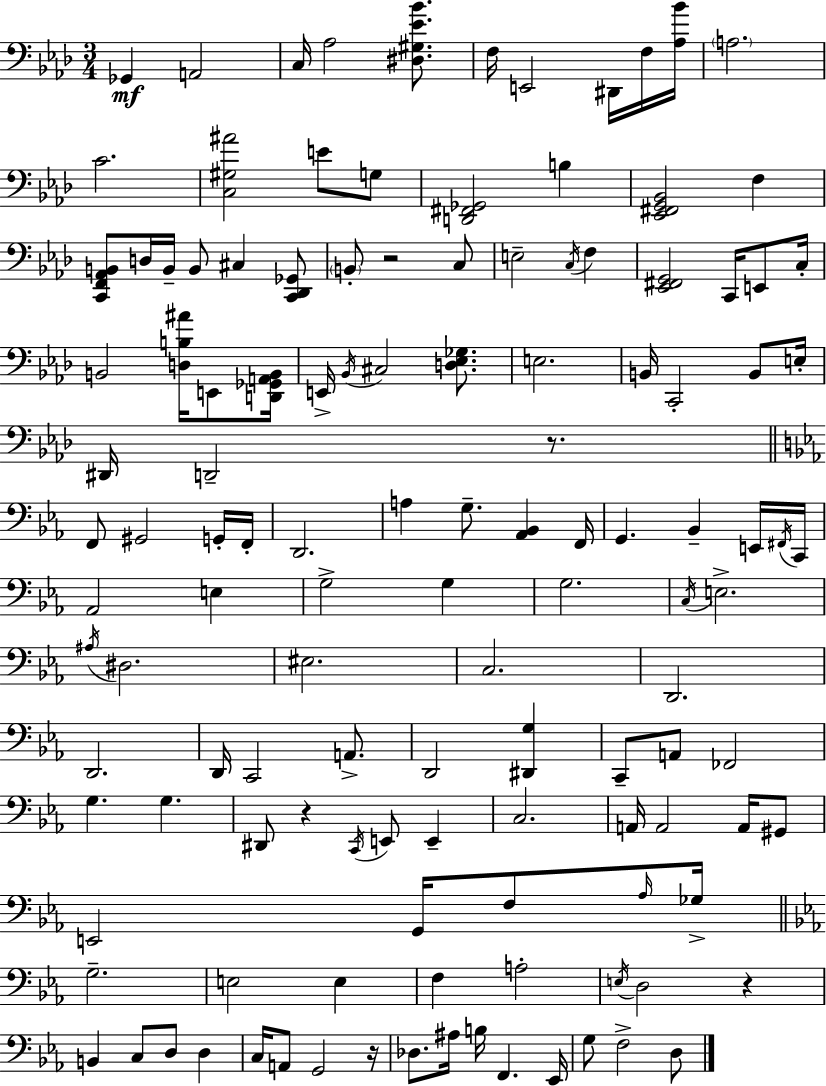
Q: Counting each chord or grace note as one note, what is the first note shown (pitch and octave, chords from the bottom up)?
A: Gb2